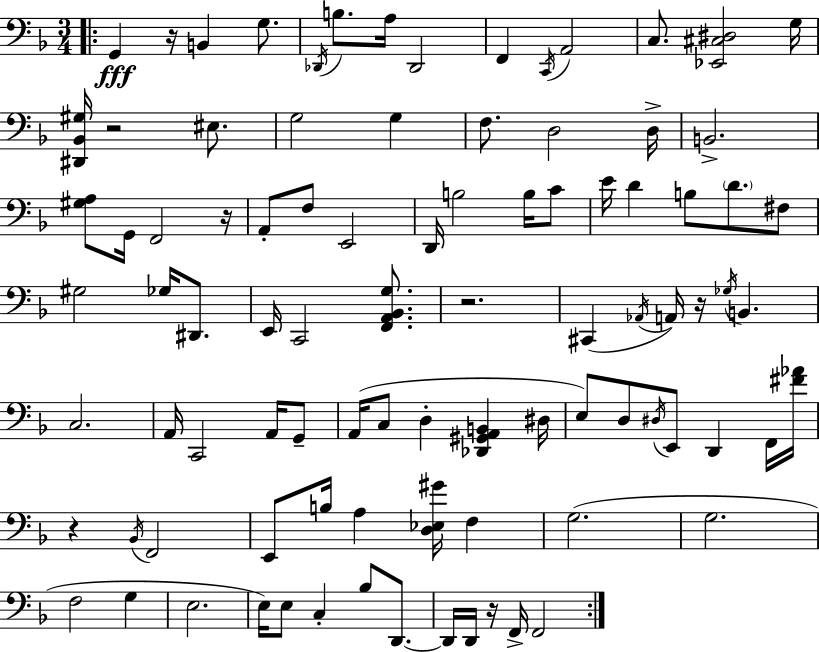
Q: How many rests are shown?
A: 7